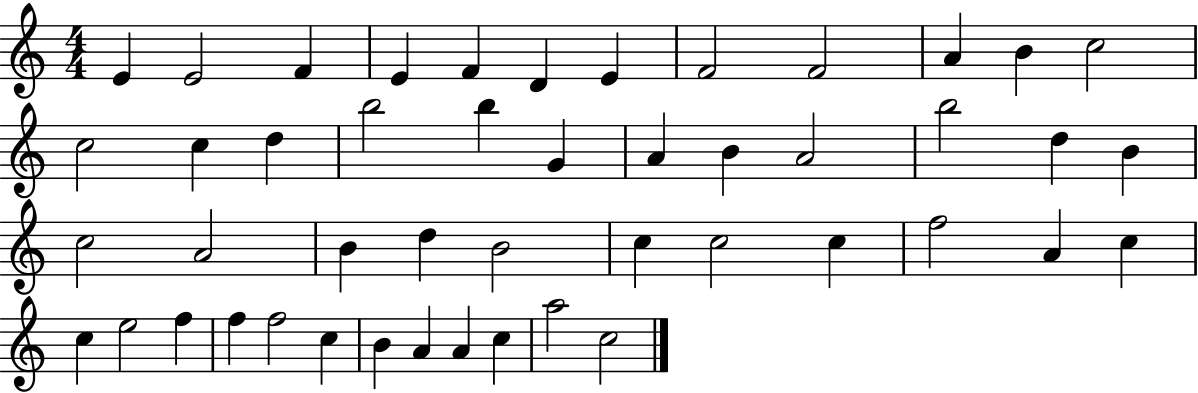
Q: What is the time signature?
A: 4/4